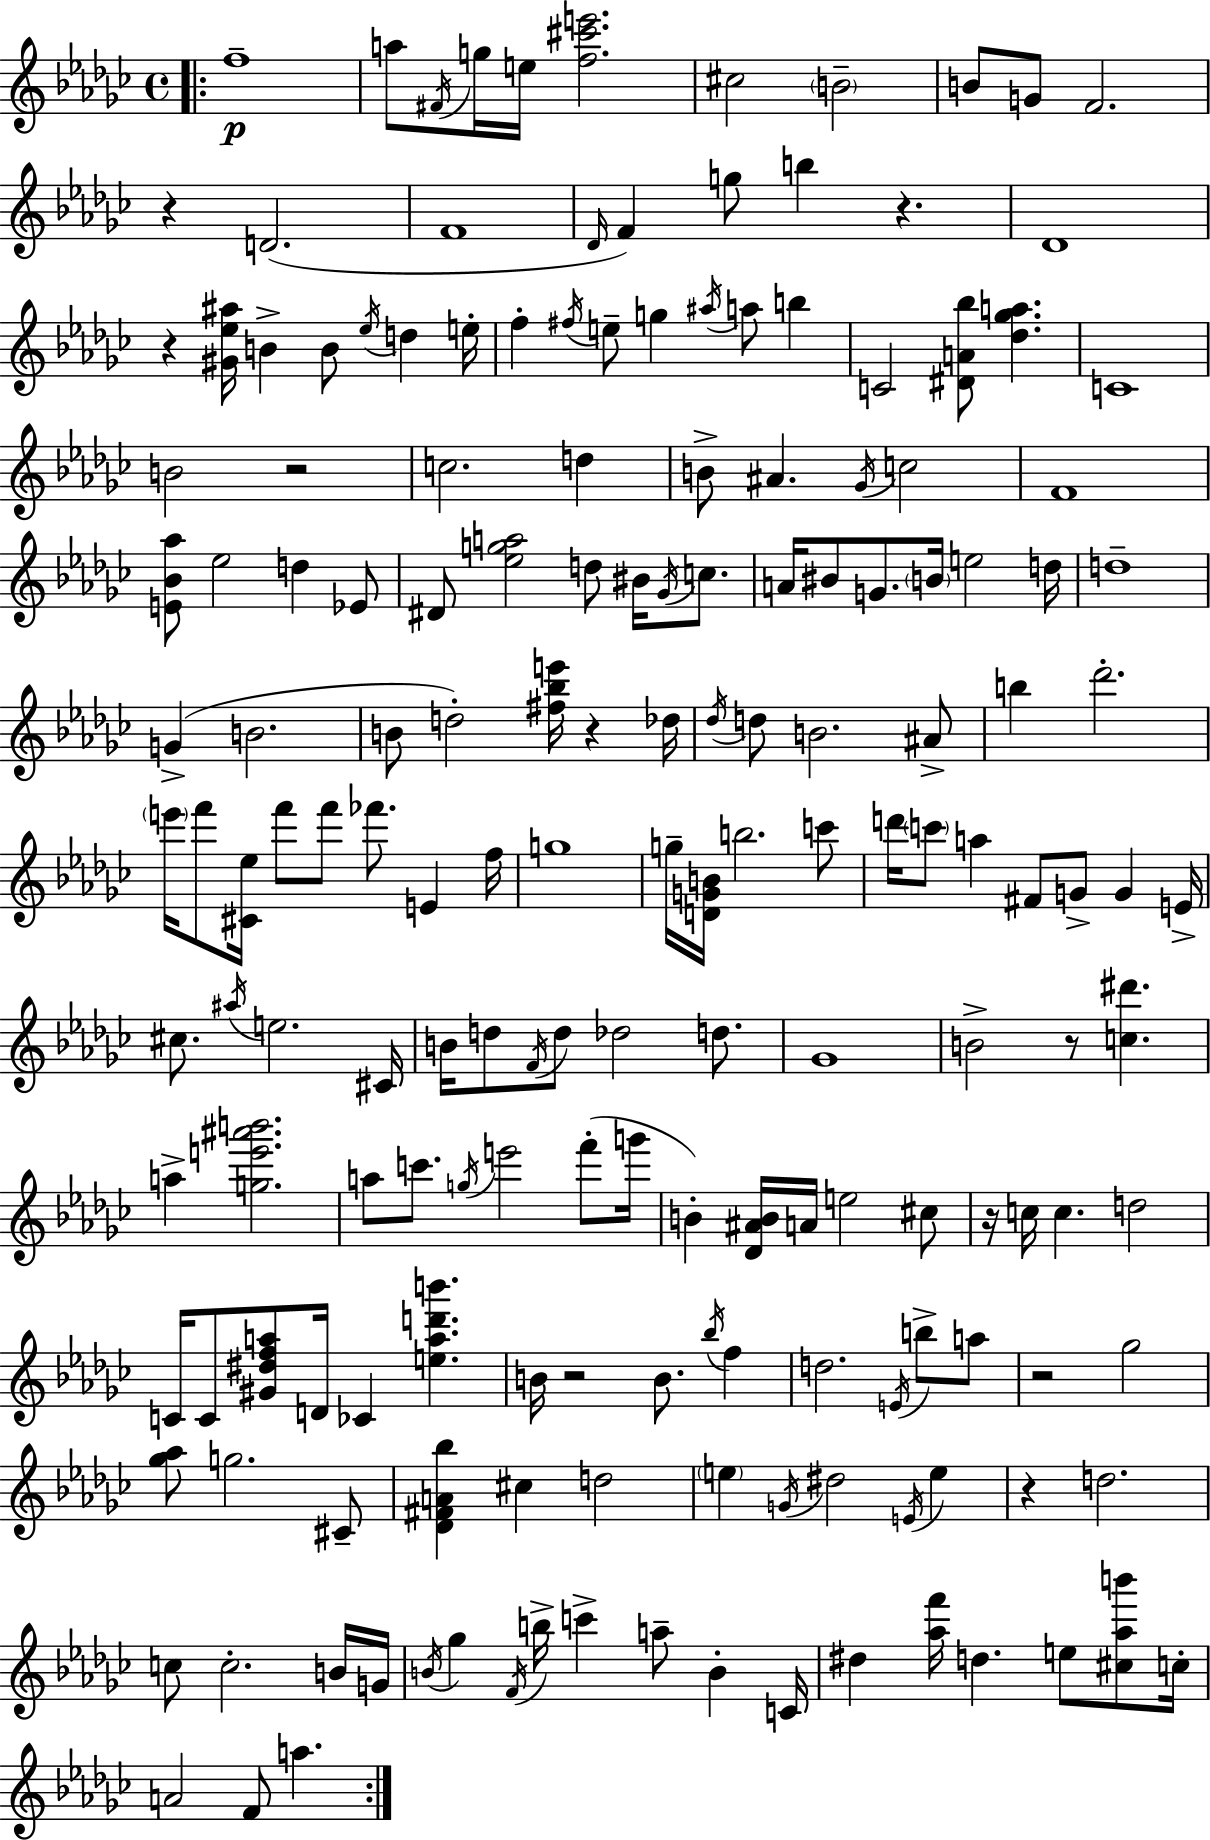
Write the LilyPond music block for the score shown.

{
  \clef treble
  \time 4/4
  \defaultTimeSignature
  \key ees \minor
  \repeat volta 2 { \bar ".|:" f''1--\p | a''8 \acciaccatura { fis'16 } g''16 e''16 <f'' cis''' e'''>2. | cis''2 \parenthesize b'2-- | b'8 g'8 f'2. | \break r4 d'2.( | f'1 | \grace { des'16 }) f'4 g''8 b''4 r4. | des'1 | \break r4 <gis' ees'' ais''>16 b'4-> b'8 \acciaccatura { ees''16 } d''4 e''16-. | f''4-. \acciaccatura { fis''16 } e''8-- g''4 \acciaccatura { ais''16 } a''8 b''4 | c'2 <dis' a' bes''>8 <des'' ges'' a''>4. | c'1 | \break b'2 r2 | c''2. d''4 | b'8-> ais'4. \acciaccatura { ges'16 } c''2 | f'1 | \break <e' bes' aes''>8 ees''2 d''4 ees'8 | dis'8 <ees'' g'' a''>2 d''8 bis'16 \acciaccatura { ges'16 } c''8. | a'16 bis'8 g'8. \parenthesize b'16 e''2 d''16 | d''1-- | \break g'4->( b'2. | b'8 d''2-.) <fis'' bes'' e'''>16 r4 des''16 | \acciaccatura { des''16 } d''8 b'2. ais'8-> | b''4 des'''2.-. | \break \parenthesize e'''16 f'''8 <cis' ees''>16 f'''8 f'''8 fes'''8. e'4 f''16 | g''1 | g''16-- <d' g' b'>16 b''2. c'''8 | d'''16 \parenthesize c'''8 a''4 fis'8 g'8-> g'4 e'16-> | \break cis''8. \acciaccatura { ais''16 } e''2. cis'16 | b'16 d''8 \acciaccatura { f'16 } d''8 des''2 d''8. | ges'1 | b'2-> r8 <c'' dis'''>4. | \break a''4-> <g'' e''' ais''' b'''>2. | a''8 c'''8. \acciaccatura { g''16 } e'''2 f'''8-.( g'''16 | b'4-.) <des' ais' b'>16 a'16 e''2 cis''8 | r16 c''16 c''4. d''2 | \break c'16 c'8 <gis' dis'' f'' a''>8 d'16 ces'4 <e'' a'' d''' b'''>4. | b'16 r2 b'8. \acciaccatura { bes''16 } f''4 | d''2. \acciaccatura { e'16 } b''8-> a''8 | r2 ges''2 | \break <ges'' aes''>8 g''2. cis'8-- | <des' fis' a' bes''>4 cis''4 d''2 | \parenthesize e''4 \acciaccatura { g'16 } dis''2 \acciaccatura { e'16 } e''4 | r4 d''2. | \break c''8 c''2.-. b'16 g'16 | \acciaccatura { b'16 } ges''4 \acciaccatura { f'16 } b''16-> c'''4-> a''8-- b'4-. c'16 | dis''4 <aes'' f'''>16 d''4. e''8 <cis'' aes'' b'''>8 c''16-. | a'2 f'8 a''4. | \break }
}